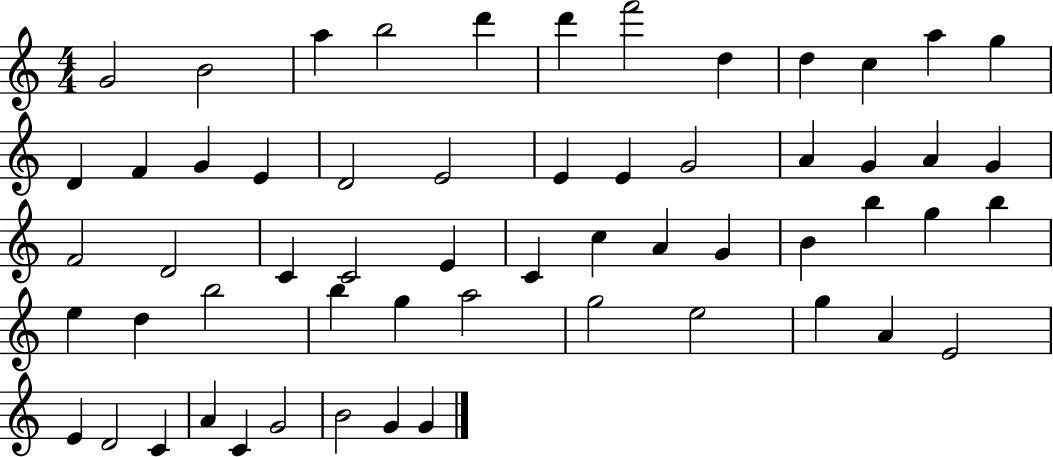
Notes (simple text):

G4/h B4/h A5/q B5/h D6/q D6/q F6/h D5/q D5/q C5/q A5/q G5/q D4/q F4/q G4/q E4/q D4/h E4/h E4/q E4/q G4/h A4/q G4/q A4/q G4/q F4/h D4/h C4/q C4/h E4/q C4/q C5/q A4/q G4/q B4/q B5/q G5/q B5/q E5/q D5/q B5/h B5/q G5/q A5/h G5/h E5/h G5/q A4/q E4/h E4/q D4/h C4/q A4/q C4/q G4/h B4/h G4/q G4/q